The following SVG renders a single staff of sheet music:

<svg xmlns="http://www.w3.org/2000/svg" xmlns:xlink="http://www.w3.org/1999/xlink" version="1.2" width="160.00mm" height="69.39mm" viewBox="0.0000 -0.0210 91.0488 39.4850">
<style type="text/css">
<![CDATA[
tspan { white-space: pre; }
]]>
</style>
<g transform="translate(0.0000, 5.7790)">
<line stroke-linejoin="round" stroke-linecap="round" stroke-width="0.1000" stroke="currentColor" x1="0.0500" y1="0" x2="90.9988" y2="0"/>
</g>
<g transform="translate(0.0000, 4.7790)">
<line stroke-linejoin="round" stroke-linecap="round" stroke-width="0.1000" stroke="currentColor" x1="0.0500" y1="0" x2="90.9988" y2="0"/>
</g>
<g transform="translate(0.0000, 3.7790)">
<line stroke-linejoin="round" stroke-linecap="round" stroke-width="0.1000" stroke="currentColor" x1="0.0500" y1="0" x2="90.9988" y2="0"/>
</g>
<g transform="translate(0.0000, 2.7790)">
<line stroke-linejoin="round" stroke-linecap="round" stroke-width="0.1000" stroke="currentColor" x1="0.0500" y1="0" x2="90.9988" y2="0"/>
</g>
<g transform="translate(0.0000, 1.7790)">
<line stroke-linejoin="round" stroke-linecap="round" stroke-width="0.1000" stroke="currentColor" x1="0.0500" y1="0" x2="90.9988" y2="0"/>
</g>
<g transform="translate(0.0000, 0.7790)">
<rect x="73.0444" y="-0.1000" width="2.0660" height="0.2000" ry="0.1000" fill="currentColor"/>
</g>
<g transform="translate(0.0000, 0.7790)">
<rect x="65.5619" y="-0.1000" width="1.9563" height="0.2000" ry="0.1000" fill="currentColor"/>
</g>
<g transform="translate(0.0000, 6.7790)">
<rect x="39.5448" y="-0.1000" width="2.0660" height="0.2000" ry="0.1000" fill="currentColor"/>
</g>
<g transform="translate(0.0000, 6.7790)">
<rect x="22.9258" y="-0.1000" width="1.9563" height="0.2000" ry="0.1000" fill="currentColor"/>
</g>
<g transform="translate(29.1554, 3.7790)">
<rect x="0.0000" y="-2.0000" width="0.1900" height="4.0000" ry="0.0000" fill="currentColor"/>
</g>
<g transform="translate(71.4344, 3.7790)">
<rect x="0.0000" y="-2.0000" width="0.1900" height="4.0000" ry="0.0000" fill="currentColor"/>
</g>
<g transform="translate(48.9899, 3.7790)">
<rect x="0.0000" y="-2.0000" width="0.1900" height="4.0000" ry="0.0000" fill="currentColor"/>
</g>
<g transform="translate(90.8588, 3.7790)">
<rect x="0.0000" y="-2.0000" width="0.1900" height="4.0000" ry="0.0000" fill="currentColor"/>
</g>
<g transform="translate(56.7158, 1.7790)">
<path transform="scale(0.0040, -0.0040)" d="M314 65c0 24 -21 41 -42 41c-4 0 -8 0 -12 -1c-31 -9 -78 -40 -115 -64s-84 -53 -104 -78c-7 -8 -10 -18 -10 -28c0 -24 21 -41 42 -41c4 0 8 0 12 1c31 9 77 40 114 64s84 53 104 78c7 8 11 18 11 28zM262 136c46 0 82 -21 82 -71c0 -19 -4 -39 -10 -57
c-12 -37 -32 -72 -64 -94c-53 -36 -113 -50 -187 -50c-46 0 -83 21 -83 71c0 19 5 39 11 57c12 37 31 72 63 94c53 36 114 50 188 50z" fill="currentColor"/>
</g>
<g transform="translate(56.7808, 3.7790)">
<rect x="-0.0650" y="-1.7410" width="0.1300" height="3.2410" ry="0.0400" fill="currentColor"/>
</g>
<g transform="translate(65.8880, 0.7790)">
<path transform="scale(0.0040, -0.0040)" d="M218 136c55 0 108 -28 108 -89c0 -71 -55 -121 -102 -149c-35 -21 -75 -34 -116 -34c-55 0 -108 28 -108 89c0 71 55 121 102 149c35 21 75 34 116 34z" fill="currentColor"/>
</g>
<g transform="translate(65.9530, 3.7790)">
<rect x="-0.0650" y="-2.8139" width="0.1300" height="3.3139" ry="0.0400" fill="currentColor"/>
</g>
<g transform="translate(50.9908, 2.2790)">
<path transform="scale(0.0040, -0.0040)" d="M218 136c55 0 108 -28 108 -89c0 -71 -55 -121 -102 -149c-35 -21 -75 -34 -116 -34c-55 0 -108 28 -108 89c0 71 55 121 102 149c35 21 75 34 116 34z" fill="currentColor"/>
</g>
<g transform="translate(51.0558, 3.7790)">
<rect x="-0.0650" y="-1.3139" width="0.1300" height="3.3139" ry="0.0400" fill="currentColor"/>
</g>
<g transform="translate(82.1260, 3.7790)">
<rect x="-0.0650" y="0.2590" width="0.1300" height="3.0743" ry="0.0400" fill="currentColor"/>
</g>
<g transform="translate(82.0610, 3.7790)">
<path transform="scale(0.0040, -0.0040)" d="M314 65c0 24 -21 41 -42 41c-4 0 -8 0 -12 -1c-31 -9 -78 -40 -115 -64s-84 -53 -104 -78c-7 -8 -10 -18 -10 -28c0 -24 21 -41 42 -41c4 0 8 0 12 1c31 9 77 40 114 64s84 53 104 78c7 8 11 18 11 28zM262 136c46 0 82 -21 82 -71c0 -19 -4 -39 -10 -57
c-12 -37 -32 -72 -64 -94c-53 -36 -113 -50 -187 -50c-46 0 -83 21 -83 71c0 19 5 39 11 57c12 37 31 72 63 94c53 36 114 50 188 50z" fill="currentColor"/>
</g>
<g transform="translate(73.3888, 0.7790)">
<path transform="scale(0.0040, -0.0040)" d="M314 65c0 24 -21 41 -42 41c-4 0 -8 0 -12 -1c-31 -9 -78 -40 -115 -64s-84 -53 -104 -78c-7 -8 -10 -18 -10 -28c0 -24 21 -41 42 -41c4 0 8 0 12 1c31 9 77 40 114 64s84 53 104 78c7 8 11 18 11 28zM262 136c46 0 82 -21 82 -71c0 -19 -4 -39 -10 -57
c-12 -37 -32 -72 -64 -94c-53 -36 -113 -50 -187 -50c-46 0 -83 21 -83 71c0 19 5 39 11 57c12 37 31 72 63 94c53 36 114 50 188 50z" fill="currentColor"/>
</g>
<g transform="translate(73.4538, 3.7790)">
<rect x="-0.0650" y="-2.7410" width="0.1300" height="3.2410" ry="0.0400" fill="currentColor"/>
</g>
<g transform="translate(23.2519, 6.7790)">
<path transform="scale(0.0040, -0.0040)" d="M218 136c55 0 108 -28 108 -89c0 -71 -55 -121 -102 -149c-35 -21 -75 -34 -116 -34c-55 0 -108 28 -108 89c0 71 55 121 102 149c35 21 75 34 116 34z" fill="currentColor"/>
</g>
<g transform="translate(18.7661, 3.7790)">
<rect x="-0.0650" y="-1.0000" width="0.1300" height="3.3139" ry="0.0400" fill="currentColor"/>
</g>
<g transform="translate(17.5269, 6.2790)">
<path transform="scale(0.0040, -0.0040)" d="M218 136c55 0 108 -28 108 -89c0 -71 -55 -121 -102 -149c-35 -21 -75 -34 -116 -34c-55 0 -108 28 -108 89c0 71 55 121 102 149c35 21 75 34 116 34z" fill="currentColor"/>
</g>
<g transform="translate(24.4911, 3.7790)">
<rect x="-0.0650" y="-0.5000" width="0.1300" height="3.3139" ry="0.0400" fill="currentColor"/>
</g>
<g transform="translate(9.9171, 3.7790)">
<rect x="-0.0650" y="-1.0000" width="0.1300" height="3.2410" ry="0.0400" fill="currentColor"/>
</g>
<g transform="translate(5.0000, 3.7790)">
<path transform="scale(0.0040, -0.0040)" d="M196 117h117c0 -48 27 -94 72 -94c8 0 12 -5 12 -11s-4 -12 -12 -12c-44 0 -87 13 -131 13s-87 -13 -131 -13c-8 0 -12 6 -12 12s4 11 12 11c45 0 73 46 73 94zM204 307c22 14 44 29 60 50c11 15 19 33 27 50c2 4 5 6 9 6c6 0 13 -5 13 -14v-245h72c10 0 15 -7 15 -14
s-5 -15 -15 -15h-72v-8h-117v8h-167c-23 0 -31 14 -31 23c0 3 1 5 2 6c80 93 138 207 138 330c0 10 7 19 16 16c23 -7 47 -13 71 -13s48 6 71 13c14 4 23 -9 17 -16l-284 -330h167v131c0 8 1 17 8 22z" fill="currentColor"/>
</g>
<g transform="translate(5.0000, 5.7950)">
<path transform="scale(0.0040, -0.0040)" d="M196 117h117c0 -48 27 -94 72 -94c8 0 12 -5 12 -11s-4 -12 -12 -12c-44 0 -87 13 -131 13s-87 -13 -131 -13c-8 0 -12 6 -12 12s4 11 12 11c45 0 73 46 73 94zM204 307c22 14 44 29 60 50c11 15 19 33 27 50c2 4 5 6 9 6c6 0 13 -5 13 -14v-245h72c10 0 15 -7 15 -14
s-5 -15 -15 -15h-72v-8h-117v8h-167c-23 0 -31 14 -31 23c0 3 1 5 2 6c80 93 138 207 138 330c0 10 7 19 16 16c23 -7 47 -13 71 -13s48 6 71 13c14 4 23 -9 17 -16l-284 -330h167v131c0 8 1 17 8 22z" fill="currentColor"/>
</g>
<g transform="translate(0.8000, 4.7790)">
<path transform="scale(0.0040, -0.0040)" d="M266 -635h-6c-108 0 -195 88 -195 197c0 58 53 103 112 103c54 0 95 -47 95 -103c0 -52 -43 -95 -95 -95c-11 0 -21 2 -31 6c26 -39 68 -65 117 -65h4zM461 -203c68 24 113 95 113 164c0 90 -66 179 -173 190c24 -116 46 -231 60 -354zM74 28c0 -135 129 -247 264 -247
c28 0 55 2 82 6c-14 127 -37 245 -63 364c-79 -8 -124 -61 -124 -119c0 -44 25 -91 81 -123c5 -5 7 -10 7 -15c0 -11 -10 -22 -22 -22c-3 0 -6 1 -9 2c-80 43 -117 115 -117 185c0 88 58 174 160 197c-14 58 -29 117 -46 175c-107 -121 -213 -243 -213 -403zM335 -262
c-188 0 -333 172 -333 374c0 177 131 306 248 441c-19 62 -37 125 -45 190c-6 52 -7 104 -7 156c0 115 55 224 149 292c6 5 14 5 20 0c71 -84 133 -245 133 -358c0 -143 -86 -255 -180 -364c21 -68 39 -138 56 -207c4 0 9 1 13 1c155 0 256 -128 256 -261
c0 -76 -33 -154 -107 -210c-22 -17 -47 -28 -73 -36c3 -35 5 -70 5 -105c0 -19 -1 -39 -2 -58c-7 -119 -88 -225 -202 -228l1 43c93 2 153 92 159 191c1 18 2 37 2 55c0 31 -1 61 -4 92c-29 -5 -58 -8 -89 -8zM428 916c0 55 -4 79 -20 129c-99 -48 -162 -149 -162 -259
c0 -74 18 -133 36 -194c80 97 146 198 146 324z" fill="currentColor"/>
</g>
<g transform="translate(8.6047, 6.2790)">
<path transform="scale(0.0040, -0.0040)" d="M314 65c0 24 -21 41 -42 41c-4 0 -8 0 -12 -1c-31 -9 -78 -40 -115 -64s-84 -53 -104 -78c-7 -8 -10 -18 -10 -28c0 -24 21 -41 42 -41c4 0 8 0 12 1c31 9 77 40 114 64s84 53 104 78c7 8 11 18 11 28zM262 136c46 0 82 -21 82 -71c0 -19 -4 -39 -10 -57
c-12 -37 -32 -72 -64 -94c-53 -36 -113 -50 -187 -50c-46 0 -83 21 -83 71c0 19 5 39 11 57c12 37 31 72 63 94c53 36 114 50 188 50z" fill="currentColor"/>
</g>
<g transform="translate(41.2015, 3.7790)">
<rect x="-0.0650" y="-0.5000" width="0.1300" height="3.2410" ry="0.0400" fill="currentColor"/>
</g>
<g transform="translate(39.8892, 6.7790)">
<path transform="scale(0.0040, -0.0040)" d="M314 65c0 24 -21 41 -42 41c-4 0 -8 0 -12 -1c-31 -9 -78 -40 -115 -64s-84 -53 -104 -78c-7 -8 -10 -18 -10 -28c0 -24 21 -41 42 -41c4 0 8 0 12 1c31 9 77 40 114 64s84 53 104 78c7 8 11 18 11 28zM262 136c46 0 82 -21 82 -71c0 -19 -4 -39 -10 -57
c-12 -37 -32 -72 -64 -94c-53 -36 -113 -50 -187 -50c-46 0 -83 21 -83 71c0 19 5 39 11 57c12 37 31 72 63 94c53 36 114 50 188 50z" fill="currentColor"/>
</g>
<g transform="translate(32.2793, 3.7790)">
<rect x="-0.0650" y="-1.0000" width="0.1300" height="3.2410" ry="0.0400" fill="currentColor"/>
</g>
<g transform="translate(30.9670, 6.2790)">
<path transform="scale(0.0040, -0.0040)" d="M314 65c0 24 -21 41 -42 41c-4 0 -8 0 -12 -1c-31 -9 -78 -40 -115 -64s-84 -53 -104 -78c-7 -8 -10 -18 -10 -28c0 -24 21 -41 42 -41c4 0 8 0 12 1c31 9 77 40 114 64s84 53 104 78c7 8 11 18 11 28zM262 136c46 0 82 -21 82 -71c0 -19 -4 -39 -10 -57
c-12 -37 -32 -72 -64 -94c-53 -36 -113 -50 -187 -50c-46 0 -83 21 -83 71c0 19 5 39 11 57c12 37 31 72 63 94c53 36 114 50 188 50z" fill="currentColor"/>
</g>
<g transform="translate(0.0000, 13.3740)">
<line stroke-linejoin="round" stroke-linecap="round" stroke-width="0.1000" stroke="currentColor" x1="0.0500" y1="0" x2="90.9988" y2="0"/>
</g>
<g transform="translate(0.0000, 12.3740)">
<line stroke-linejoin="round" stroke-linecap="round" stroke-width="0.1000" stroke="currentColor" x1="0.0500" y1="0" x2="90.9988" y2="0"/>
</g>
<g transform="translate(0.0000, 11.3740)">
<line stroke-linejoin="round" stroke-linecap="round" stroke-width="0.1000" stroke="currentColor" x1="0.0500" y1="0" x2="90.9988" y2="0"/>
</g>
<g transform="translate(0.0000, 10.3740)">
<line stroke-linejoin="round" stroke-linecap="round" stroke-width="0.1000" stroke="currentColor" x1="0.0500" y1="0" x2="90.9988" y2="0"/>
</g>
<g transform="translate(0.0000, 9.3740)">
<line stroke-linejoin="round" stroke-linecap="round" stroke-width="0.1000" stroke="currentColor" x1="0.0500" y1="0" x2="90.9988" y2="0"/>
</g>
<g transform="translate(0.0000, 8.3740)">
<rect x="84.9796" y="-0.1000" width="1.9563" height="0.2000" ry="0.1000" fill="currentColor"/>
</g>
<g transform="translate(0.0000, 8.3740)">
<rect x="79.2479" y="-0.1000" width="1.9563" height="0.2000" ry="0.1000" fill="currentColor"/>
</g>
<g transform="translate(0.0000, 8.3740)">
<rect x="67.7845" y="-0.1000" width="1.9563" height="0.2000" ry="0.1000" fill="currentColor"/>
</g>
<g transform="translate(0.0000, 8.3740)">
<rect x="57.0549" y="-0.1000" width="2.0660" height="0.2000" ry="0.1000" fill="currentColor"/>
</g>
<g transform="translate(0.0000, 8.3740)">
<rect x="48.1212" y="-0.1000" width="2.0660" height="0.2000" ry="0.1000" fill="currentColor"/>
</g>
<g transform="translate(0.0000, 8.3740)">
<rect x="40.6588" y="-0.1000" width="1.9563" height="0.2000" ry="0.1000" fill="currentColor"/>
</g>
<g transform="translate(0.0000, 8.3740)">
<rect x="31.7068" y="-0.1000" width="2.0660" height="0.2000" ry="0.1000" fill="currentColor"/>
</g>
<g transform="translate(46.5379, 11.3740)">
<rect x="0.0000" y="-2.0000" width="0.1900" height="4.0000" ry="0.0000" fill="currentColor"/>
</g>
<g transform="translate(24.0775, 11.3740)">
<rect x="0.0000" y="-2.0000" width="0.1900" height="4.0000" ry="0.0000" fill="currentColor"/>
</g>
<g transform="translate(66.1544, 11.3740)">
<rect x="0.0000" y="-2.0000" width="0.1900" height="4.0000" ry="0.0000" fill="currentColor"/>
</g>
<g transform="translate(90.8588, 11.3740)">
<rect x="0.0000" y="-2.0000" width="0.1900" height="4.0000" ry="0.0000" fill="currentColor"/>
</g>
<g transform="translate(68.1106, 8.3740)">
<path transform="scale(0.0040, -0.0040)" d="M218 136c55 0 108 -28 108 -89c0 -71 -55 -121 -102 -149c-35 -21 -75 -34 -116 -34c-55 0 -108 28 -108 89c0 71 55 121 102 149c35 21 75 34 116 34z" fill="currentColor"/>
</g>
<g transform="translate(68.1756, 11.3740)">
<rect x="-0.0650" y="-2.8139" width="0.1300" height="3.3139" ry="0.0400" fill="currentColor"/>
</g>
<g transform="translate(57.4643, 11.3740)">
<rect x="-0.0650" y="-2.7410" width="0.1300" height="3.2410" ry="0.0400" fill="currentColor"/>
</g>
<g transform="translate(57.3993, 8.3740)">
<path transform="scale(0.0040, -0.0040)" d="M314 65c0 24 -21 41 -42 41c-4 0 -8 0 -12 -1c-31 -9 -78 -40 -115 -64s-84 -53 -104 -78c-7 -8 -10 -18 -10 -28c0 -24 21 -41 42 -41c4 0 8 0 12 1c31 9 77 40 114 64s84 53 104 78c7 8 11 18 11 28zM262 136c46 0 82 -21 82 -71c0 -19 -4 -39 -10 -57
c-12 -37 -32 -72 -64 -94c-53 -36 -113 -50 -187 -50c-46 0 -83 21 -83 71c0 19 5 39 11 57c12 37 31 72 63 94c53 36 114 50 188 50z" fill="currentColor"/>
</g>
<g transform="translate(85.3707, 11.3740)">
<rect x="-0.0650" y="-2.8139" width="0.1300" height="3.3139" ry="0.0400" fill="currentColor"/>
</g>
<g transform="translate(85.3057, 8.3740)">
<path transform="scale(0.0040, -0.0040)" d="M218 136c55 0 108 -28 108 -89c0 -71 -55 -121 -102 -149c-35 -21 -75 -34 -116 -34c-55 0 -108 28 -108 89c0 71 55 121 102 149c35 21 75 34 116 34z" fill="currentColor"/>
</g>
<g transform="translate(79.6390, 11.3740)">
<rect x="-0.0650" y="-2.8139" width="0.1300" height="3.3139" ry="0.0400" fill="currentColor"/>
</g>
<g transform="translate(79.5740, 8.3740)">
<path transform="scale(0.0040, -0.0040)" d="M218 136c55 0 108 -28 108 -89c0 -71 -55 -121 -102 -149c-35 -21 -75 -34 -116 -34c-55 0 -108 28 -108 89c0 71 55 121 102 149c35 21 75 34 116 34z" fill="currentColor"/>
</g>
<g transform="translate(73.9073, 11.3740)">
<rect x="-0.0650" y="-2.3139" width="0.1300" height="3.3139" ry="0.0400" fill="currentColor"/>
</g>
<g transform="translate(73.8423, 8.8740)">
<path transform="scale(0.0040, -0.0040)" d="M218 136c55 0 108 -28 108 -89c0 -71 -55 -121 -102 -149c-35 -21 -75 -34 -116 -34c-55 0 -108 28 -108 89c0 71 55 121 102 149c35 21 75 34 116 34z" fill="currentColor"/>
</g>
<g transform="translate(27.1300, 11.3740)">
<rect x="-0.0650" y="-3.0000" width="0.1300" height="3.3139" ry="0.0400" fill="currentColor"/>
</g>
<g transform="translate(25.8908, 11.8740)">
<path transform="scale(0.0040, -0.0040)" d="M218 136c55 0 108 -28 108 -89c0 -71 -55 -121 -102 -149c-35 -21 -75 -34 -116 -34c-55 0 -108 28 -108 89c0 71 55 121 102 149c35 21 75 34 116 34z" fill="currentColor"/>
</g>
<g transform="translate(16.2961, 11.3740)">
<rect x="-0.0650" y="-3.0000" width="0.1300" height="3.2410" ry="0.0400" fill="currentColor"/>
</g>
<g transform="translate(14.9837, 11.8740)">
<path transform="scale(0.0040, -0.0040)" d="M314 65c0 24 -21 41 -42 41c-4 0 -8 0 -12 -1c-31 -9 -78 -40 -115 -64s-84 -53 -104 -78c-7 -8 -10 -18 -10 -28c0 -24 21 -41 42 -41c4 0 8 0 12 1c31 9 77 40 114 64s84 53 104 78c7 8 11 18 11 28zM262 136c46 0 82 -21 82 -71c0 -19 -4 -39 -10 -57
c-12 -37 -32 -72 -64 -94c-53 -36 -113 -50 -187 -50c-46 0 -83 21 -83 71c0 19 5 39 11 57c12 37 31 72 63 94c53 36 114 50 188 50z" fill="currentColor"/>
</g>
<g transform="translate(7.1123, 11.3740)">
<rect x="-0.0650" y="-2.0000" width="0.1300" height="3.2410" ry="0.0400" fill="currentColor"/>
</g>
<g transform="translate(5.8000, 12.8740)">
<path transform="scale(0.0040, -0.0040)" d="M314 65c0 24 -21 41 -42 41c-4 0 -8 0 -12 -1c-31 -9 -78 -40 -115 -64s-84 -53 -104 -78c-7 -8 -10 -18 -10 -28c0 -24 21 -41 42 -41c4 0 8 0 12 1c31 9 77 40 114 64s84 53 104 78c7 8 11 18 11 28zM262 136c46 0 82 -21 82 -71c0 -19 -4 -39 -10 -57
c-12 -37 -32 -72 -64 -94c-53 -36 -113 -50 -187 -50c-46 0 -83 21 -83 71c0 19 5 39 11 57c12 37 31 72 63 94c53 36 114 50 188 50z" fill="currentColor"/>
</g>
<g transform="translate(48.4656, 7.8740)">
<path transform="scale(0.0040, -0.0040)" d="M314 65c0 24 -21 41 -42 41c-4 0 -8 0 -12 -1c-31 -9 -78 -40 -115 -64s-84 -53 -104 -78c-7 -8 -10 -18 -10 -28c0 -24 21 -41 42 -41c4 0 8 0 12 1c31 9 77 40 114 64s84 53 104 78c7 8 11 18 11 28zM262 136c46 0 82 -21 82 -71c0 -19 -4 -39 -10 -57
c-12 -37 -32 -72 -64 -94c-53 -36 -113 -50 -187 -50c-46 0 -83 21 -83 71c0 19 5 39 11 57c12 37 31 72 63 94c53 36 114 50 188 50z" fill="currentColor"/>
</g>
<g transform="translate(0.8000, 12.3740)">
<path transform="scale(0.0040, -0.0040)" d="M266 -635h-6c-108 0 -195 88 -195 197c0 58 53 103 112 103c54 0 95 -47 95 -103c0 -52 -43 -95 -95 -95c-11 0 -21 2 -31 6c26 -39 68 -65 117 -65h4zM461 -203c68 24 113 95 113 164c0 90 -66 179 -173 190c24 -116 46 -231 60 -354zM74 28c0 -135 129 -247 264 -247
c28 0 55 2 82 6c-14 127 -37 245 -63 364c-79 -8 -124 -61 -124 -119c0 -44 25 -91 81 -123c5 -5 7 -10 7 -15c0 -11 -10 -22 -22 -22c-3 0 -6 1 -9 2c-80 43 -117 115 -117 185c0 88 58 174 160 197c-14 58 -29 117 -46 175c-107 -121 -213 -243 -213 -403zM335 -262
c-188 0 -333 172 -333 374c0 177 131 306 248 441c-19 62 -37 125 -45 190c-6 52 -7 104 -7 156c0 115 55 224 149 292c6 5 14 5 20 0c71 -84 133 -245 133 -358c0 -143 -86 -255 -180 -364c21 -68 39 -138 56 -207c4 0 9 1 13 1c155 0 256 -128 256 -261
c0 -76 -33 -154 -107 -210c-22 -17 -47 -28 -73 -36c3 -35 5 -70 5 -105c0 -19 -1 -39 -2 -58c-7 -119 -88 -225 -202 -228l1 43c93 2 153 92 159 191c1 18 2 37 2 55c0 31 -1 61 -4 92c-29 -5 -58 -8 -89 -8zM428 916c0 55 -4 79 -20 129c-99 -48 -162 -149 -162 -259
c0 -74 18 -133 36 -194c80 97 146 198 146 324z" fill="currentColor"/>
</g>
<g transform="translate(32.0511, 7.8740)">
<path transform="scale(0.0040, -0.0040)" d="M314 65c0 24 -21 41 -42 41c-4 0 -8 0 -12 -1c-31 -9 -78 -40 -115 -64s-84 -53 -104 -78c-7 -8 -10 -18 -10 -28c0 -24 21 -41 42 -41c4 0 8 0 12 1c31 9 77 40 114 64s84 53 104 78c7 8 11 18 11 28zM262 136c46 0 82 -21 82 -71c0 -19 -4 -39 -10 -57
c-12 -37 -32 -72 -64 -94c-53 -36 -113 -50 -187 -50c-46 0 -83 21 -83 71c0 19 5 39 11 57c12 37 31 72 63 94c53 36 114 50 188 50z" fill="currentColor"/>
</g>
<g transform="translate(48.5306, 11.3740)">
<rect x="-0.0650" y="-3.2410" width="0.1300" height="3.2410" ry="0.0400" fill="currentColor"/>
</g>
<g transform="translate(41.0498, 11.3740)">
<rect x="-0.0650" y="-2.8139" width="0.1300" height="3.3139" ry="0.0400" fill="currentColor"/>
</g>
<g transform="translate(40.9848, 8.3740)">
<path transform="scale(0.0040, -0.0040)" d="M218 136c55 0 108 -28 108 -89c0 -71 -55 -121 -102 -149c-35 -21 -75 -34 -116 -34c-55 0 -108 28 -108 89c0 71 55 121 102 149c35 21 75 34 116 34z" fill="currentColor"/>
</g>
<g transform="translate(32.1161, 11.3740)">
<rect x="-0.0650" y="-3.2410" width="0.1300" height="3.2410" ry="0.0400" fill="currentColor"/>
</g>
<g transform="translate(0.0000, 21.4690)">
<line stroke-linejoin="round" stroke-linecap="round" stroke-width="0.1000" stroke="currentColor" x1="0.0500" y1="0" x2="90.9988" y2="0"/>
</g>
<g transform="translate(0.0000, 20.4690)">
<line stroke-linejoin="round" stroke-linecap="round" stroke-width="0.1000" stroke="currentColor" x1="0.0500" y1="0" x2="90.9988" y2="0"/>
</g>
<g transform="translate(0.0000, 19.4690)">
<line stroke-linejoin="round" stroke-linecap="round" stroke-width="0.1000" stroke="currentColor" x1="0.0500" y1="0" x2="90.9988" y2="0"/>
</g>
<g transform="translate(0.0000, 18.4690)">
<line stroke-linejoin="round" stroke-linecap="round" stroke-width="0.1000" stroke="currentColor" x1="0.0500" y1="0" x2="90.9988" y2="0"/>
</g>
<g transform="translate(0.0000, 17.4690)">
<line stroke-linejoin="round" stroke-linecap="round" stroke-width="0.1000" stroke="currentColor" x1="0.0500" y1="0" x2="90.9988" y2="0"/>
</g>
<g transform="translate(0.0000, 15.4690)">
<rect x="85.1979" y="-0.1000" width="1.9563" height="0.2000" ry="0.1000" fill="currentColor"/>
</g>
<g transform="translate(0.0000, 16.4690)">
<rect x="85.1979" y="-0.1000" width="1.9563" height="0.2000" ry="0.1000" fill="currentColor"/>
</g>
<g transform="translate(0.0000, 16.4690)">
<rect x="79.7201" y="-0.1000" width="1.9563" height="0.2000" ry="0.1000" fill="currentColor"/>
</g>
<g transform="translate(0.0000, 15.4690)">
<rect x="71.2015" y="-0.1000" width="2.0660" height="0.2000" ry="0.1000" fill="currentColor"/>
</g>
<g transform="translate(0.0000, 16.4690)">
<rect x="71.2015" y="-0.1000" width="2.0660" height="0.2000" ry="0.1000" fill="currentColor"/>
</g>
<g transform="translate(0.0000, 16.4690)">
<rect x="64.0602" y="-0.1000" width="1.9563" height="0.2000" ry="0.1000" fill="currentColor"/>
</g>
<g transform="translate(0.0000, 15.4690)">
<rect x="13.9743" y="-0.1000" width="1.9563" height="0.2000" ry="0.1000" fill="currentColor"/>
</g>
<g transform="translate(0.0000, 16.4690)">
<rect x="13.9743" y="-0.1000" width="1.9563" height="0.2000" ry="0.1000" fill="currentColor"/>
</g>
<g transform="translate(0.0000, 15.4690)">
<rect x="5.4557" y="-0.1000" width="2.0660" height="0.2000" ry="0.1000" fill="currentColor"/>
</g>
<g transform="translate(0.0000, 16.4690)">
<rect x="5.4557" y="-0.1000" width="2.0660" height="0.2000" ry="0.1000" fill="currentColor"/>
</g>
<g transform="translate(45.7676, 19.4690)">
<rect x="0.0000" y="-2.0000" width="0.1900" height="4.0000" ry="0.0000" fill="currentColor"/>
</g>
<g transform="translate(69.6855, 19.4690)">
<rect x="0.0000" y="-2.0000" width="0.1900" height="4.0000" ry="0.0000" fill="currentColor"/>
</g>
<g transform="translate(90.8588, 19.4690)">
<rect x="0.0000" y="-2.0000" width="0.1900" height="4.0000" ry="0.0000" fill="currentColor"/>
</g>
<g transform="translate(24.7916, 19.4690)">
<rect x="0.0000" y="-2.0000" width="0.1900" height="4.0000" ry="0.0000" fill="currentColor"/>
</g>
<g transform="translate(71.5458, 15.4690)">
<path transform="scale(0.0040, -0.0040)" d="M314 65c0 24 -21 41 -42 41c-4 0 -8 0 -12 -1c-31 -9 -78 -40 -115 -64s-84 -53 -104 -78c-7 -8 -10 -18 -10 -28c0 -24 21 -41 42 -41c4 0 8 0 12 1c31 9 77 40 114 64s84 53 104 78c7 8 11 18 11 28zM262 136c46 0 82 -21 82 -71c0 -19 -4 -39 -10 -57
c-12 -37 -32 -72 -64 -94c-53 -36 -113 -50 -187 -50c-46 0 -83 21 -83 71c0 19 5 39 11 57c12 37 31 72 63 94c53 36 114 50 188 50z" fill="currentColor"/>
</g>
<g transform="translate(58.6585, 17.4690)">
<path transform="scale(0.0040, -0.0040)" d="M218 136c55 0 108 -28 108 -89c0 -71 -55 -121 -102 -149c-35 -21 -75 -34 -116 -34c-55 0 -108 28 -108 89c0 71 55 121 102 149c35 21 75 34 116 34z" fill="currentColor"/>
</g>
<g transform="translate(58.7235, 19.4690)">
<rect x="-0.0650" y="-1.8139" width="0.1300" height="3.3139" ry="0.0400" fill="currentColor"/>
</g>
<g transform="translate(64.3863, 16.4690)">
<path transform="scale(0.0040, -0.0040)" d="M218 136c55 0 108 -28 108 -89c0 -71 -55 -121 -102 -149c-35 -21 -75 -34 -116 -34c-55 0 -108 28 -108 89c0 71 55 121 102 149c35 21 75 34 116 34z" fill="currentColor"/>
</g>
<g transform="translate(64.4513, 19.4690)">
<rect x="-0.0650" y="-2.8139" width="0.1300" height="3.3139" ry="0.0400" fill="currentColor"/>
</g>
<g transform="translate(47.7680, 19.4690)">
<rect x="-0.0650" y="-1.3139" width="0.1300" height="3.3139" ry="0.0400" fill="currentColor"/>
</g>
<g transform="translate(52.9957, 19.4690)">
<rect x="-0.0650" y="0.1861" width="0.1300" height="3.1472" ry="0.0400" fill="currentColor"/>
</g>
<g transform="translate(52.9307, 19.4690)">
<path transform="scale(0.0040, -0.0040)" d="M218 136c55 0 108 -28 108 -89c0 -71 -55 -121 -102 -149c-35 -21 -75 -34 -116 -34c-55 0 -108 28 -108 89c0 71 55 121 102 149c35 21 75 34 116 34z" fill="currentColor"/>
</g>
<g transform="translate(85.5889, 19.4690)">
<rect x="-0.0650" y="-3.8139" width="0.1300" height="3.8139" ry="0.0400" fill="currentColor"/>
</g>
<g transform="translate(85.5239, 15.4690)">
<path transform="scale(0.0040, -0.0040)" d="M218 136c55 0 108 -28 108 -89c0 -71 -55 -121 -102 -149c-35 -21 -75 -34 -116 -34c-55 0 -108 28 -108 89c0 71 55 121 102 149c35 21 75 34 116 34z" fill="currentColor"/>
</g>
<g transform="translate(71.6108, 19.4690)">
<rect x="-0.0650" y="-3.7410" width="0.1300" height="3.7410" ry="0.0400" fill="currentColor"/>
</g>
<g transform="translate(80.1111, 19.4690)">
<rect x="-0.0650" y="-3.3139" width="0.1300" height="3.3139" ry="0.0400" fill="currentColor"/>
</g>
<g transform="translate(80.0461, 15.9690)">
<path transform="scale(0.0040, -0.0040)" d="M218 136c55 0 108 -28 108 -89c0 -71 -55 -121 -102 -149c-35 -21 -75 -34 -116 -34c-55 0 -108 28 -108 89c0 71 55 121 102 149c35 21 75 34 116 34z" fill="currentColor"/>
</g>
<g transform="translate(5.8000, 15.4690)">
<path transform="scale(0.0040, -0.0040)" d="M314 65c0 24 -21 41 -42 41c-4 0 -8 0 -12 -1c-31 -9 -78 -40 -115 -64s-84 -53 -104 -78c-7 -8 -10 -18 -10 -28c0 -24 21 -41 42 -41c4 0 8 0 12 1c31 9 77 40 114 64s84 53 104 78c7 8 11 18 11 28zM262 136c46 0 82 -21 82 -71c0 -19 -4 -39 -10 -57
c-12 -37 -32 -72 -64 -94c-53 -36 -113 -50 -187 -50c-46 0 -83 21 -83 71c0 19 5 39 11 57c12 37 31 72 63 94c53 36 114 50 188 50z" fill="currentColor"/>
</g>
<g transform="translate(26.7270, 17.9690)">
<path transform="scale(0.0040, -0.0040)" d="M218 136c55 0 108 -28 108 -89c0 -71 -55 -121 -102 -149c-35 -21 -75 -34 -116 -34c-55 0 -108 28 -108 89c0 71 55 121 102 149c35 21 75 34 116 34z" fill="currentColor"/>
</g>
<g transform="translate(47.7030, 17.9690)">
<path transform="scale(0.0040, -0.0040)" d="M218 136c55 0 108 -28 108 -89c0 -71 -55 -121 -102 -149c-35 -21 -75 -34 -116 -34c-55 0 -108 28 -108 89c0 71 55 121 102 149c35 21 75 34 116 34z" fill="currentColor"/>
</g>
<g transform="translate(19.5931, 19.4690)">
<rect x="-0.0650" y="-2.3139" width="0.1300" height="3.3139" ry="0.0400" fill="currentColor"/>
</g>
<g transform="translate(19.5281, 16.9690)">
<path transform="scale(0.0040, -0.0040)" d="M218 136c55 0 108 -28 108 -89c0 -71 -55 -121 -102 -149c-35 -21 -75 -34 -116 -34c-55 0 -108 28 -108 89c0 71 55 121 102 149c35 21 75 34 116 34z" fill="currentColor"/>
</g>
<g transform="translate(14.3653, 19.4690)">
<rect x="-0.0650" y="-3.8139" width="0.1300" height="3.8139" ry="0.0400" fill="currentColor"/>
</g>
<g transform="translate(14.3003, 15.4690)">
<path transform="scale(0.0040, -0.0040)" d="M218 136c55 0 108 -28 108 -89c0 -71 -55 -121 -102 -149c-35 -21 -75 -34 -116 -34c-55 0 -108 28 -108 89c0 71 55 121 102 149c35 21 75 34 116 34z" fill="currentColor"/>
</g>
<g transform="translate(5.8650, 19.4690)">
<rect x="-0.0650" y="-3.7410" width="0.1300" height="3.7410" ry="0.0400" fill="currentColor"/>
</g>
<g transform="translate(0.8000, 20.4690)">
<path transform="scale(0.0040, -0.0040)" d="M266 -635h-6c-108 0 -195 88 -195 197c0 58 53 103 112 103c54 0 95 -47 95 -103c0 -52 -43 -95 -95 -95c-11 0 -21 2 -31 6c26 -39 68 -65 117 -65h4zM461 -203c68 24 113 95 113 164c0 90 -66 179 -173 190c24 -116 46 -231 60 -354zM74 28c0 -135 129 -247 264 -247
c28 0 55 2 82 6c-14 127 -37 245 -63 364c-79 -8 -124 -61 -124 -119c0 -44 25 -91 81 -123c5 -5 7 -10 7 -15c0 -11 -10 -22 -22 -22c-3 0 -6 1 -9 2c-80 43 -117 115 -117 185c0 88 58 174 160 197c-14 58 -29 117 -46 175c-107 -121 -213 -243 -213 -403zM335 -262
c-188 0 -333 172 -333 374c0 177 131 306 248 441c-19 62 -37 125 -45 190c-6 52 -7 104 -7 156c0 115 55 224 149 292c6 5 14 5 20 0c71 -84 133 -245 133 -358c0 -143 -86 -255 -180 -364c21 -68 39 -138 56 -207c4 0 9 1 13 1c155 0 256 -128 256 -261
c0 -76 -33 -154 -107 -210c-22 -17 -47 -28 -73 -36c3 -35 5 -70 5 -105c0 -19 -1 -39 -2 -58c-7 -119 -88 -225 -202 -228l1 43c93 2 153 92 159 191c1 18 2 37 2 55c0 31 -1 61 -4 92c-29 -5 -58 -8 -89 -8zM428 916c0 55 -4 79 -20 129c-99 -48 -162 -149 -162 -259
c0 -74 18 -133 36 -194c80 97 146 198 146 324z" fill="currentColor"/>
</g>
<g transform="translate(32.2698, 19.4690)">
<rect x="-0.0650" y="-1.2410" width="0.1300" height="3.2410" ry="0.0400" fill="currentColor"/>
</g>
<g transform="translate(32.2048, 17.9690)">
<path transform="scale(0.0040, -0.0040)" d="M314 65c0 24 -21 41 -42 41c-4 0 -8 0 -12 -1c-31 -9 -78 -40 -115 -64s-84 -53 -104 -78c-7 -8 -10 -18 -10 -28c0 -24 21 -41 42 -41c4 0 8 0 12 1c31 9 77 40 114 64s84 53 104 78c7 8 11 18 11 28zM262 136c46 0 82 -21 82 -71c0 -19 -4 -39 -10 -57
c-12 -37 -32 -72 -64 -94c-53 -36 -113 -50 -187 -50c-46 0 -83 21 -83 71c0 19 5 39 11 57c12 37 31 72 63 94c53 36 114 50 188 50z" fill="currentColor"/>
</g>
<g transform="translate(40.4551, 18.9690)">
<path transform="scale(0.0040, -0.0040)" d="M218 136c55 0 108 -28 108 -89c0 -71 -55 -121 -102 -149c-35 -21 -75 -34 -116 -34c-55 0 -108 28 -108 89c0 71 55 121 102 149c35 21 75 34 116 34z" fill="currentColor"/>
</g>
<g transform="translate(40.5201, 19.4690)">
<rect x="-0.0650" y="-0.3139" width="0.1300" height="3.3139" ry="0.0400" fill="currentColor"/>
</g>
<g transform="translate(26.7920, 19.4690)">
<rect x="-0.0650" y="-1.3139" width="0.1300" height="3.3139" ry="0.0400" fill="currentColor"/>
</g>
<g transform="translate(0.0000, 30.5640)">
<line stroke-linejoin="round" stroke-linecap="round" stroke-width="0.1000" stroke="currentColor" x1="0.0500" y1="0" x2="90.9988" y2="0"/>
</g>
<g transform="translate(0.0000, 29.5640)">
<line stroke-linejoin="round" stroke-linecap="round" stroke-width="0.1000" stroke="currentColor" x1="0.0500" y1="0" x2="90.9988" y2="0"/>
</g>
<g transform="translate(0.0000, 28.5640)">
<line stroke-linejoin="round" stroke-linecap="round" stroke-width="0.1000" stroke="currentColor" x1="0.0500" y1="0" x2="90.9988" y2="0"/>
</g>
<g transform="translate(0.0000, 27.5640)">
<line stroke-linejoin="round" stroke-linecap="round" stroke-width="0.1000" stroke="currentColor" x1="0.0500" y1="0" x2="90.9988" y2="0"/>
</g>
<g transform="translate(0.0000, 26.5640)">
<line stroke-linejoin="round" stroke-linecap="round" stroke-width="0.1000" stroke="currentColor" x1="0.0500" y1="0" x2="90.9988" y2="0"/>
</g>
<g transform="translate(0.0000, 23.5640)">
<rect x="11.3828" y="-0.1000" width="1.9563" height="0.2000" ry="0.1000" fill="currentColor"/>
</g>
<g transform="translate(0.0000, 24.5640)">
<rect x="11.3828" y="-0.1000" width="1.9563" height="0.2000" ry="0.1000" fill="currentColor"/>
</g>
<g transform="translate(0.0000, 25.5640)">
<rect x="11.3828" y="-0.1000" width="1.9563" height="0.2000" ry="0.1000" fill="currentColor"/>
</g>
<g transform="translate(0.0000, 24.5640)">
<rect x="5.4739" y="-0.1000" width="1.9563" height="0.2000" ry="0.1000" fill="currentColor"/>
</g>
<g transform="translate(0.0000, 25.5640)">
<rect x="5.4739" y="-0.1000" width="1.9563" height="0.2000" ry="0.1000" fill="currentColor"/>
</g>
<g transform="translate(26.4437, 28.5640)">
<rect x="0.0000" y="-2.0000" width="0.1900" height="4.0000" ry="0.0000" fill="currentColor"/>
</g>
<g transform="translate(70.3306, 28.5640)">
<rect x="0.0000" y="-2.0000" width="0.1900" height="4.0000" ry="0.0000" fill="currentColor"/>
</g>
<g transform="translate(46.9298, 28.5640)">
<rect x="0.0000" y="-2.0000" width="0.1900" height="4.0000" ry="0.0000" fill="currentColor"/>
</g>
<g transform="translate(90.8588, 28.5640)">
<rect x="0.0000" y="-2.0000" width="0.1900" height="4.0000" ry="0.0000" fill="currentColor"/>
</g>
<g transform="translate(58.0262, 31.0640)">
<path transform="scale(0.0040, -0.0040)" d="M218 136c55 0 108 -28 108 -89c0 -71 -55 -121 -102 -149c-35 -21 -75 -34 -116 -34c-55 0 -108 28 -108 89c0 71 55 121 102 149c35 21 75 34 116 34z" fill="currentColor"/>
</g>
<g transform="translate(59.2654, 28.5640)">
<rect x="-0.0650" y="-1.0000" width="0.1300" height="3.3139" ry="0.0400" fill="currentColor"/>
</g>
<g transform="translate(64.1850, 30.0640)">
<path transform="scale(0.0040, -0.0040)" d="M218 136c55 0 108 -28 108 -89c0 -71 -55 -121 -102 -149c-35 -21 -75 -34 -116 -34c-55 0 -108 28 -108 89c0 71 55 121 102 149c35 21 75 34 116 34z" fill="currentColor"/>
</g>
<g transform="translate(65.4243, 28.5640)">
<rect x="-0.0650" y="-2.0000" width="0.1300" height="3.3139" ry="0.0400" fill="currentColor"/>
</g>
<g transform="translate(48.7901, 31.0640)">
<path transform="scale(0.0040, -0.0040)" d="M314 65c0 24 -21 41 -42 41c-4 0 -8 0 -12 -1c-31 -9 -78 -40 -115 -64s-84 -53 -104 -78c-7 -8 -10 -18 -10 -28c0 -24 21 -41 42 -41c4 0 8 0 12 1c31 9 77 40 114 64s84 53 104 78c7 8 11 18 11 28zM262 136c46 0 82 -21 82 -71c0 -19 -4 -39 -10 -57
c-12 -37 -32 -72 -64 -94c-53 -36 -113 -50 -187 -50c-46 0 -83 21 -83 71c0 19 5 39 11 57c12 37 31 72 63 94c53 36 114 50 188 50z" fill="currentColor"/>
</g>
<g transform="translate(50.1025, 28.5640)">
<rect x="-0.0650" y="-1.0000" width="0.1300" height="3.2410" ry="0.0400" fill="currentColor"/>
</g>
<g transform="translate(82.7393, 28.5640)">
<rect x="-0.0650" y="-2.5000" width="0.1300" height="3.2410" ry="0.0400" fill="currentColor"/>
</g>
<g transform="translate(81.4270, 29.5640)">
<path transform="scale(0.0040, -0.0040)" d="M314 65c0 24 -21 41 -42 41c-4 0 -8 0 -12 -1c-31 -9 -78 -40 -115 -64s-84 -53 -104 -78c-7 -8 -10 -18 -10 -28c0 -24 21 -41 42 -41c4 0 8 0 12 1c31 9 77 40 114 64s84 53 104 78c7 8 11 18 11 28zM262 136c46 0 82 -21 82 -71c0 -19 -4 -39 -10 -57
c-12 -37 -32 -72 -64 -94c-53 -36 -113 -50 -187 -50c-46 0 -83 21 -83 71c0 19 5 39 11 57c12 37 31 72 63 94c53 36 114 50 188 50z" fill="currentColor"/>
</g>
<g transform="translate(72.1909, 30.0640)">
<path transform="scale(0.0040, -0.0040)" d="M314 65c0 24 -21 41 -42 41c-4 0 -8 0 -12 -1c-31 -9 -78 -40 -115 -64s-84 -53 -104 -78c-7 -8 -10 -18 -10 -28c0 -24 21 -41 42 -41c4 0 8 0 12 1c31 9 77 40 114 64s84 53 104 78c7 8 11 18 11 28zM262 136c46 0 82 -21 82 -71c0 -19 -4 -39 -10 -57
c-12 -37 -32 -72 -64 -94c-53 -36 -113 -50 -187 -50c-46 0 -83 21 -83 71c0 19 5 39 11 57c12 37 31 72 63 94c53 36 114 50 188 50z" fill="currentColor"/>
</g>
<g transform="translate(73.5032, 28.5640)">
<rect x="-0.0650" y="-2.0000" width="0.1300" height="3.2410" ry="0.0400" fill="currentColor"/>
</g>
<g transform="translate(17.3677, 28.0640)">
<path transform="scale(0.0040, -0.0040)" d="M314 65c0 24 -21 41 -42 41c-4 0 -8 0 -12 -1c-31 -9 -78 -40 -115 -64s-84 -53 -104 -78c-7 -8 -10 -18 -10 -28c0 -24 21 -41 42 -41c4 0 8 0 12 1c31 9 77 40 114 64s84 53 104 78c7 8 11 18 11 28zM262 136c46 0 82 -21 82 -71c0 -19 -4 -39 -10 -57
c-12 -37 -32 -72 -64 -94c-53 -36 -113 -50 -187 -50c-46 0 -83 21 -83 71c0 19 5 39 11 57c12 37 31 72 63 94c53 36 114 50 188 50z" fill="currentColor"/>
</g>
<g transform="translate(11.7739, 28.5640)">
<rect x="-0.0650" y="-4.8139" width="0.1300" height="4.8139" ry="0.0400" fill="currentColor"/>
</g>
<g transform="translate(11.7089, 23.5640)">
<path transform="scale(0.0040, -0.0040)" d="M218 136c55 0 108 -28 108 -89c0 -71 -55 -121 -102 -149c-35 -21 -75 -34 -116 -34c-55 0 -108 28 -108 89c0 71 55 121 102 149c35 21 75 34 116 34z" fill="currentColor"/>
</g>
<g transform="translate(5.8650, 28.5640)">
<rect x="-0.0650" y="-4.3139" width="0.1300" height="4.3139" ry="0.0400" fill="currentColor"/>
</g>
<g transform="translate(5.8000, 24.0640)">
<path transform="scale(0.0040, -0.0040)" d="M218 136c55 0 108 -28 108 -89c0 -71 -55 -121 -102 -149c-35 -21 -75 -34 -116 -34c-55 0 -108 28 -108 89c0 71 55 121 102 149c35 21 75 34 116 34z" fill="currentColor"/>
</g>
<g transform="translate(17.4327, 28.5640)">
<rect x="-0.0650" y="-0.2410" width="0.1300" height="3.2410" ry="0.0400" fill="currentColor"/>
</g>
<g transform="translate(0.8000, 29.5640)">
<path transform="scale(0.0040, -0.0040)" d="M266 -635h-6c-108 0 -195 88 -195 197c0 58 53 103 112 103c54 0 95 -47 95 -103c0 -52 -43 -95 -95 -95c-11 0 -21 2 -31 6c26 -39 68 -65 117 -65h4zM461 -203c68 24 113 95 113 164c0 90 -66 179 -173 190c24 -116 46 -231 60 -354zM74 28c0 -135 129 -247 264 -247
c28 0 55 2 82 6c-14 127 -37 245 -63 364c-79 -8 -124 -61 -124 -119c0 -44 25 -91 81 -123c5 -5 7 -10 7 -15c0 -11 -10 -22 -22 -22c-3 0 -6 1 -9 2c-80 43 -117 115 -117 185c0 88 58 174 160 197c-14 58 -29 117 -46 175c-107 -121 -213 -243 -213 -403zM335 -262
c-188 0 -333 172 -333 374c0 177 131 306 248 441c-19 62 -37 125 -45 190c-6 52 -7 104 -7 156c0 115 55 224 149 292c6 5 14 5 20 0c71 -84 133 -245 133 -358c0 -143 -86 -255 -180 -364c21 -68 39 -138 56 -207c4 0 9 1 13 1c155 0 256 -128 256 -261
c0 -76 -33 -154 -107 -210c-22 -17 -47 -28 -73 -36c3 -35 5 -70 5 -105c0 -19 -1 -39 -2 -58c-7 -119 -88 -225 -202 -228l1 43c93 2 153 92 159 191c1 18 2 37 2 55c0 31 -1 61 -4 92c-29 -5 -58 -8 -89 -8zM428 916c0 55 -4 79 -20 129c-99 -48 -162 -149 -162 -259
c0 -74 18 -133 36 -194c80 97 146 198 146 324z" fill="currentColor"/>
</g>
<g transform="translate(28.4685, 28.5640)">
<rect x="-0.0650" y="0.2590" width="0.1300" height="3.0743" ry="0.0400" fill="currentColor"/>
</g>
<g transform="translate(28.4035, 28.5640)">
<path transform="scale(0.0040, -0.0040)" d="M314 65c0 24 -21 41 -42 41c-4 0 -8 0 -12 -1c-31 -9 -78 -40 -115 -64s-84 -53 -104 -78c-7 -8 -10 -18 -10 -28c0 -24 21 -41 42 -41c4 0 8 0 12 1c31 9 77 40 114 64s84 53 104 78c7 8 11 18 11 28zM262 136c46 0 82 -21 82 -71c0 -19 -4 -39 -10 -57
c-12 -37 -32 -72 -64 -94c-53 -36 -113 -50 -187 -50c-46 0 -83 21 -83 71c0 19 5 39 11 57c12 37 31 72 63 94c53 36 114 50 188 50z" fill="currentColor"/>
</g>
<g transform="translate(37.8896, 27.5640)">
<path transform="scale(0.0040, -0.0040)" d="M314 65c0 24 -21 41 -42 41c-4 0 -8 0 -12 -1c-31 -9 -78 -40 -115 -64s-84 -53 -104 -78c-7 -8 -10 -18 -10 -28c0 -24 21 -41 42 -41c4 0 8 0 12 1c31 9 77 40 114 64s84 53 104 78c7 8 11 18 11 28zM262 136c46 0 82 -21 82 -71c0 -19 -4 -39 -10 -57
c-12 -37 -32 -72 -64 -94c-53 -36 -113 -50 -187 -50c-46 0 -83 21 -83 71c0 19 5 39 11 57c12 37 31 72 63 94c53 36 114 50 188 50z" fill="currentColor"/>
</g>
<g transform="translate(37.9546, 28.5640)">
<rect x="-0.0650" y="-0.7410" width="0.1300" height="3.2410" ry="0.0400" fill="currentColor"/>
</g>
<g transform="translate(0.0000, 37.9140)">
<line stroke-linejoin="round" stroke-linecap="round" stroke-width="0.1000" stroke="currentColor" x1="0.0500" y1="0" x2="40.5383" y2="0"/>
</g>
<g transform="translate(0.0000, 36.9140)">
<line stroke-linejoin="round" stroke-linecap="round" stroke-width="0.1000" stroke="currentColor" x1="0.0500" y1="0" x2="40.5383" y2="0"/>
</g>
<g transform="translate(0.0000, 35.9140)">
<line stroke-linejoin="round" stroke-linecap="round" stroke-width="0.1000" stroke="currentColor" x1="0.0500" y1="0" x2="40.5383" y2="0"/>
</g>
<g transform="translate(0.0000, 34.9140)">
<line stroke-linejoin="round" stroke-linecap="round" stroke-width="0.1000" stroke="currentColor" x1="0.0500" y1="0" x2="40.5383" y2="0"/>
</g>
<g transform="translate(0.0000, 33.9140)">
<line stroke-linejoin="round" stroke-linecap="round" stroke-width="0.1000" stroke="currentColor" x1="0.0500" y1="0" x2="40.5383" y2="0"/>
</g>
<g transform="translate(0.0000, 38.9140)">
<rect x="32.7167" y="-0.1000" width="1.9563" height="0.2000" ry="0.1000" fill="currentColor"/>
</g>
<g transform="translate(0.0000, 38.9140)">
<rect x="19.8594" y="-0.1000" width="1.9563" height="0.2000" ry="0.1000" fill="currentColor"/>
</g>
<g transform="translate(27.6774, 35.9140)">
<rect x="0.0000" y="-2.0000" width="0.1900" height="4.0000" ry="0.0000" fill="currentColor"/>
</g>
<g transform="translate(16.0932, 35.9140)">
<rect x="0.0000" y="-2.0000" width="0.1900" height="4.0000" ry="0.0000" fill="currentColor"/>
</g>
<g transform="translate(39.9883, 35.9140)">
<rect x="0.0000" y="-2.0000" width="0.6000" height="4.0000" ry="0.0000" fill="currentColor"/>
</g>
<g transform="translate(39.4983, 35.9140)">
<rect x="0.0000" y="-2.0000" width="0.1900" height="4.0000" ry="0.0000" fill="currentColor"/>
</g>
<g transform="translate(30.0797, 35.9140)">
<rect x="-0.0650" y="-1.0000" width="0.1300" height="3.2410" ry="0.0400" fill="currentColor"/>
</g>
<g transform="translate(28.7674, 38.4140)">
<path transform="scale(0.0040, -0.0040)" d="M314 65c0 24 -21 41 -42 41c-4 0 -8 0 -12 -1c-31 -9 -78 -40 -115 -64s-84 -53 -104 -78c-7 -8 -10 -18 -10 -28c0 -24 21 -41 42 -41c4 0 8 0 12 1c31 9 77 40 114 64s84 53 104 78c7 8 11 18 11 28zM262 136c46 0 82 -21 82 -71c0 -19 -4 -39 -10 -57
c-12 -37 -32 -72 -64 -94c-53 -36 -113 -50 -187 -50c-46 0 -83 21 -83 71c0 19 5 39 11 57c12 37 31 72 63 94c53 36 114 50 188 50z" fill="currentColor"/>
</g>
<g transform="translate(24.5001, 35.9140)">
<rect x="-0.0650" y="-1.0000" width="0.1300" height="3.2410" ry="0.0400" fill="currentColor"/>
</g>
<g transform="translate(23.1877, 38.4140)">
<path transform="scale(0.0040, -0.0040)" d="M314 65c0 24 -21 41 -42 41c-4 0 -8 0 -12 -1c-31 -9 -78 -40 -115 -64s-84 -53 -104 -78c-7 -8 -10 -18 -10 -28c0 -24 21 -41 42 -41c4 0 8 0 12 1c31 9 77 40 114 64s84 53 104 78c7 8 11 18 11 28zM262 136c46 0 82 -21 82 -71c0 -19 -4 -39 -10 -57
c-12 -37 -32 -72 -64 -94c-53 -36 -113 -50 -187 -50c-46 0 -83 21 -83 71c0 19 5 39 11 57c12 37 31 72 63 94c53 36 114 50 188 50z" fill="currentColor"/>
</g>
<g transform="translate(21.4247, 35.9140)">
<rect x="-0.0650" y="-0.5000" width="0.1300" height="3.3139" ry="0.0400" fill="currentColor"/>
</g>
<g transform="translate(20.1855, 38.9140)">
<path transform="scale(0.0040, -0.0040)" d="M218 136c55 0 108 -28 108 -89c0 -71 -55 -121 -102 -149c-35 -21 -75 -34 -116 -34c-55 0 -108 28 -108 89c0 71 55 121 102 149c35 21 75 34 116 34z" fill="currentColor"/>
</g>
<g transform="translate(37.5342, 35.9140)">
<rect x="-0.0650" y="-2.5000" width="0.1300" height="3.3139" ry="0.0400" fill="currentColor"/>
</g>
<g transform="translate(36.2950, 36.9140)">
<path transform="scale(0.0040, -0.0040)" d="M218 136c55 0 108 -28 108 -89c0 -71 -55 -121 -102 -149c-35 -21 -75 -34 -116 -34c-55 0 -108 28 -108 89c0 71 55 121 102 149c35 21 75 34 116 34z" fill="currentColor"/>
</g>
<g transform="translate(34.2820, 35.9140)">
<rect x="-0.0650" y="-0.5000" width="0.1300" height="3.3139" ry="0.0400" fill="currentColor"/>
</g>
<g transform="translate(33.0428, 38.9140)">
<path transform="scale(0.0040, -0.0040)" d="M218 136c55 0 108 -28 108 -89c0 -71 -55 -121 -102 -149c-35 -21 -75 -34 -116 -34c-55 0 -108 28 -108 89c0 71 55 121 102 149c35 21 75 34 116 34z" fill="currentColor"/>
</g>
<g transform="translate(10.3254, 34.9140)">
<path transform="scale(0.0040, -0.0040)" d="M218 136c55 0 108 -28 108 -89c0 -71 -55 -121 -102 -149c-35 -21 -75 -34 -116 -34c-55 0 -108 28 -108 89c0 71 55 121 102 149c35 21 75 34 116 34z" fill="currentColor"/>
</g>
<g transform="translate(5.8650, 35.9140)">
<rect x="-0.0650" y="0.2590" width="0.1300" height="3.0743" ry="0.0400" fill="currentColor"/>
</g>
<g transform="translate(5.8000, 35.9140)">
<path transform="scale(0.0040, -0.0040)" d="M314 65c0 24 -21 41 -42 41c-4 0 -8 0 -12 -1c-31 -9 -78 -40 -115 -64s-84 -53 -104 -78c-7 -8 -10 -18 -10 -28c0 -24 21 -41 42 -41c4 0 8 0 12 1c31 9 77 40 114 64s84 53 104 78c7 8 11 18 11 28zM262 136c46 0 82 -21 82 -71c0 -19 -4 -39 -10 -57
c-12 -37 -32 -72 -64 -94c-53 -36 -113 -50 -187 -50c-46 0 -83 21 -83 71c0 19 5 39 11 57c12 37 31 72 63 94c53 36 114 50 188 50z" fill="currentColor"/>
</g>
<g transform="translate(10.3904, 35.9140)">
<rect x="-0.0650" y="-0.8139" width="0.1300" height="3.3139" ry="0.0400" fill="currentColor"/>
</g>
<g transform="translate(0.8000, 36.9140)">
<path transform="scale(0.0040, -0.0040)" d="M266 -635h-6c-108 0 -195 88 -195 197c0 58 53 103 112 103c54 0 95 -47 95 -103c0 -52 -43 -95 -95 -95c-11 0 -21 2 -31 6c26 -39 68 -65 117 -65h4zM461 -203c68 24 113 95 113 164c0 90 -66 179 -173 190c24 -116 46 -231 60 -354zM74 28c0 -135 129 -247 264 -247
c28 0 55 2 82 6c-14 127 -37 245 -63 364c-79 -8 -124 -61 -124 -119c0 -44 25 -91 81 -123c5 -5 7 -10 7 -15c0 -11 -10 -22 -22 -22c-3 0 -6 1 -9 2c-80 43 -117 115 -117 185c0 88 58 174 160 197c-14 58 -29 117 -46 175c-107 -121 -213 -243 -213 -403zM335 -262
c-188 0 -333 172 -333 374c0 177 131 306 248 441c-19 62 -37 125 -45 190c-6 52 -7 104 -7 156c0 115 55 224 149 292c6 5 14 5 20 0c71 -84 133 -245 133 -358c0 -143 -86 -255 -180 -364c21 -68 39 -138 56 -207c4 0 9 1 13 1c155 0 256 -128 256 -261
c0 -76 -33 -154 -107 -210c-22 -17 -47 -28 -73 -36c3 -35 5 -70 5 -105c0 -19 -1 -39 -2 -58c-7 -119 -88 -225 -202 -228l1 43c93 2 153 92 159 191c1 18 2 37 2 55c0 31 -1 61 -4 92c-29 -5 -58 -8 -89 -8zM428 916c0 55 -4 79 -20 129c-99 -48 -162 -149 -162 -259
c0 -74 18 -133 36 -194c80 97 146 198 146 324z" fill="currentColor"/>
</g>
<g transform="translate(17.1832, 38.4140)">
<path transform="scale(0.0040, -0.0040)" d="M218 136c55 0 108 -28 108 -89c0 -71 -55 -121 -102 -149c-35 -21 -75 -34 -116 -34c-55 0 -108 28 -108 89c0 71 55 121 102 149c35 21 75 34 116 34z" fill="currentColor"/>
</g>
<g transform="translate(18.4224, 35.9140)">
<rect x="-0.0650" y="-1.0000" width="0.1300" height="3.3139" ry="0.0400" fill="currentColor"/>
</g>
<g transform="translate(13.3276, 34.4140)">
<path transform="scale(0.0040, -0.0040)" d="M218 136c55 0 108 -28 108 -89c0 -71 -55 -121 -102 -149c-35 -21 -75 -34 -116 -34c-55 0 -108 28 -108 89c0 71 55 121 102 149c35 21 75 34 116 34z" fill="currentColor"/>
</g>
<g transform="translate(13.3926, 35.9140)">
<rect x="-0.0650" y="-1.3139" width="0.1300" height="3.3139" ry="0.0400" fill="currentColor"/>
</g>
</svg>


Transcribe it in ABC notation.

X:1
T:
M:4/4
L:1/8
K:C
D4 D2 C2 | D4 C4 | e2 f4 a2 | a4 B4 |
F4 A4 | A2 b4 a2 | b4 a4 | a2 g2 a2 a2 |
c'4 c'2 g2 | e2 e4 c2 | e2 B2 f2 a2 | c'4 b2 c'2 |
d'2 e'2 c4 | B4 d4 | D4 D2 F2 | F4 G4 |
B4 d2 e2 | D2 C2 D4 | D4 C2 G2 |]